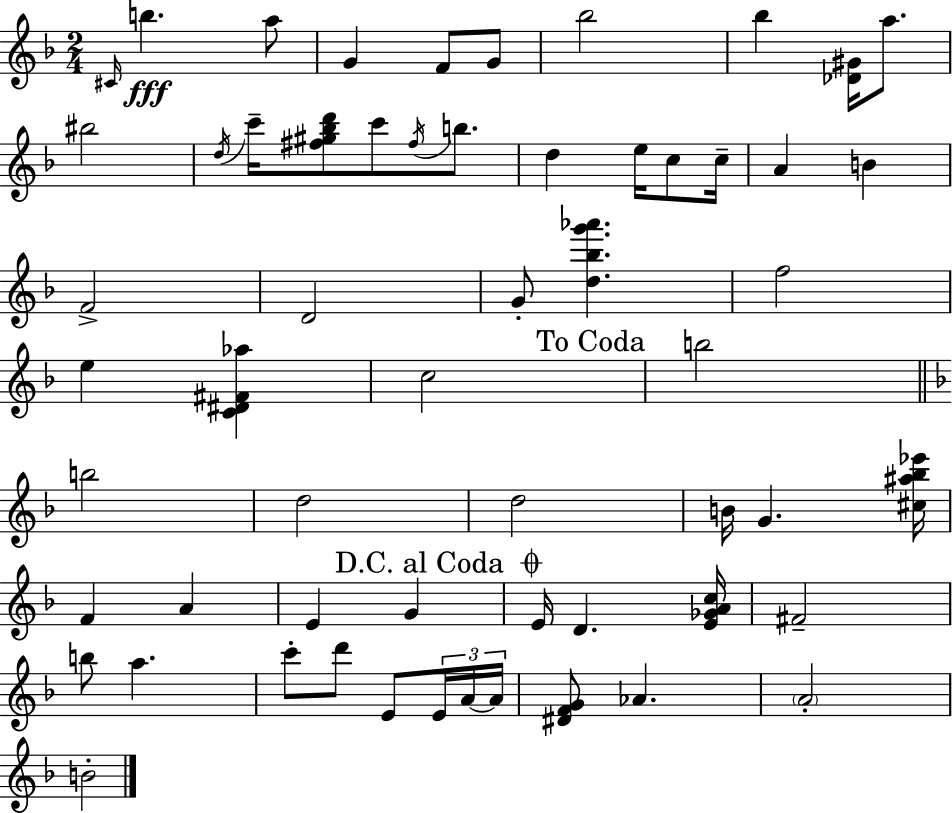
{
  \clef treble
  \numericTimeSignature
  \time 2/4
  \key f \major
  \grace { cis'16 }\fff b''4. a''8 | g'4 f'8 g'8 | bes''2 | bes''4 <des' gis'>16 a''8. | \break bis''2 | \acciaccatura { d''16 } c'''16-- <fis'' gis'' bes'' d'''>8 c'''8 \acciaccatura { fis''16 } b''8. | d''4 e''16 c''8 c''16-- | a'4 b'4 | \break f'2-> | d'2 | g'8-. <d'' bes'' g''' aes'''>4. | f''2 | \break e''4 <c' dis' fis' aes''>4 | c''2 | \once \override Score.RehearsalMark.break-visibility = #begin-of-line-invisible \once \override Score.RehearsalMark.self-alignment-X = #RIGHT \mark "To Coda" b''2 | \bar "||" \break \key f \major b''2 | d''2 | d''2 | b'16 g'4. <cis'' ais'' bes'' ees'''>16 | \break f'4 a'4 | e'4 g'4 | \once \override Score.RehearsalMark.break-visibility = #begin-of-line-invisible \once \override Score.RehearsalMark.self-alignment-X = #RIGHT \mark "D.C. al Coda" <>^\markup { \musicglyph "scripts.coda" } e'16 d'4. <e' ges' a' c''>16 | fis'2-- | \break b''8 a''4. | c'''8-. d'''8 e'8 \tuplet 3/2 { e'16 a'16~ a'16 } | <dis' f' g'>8 aes'4. | \parenthesize a'2-. | \break b'2-. | \bar "|."
}